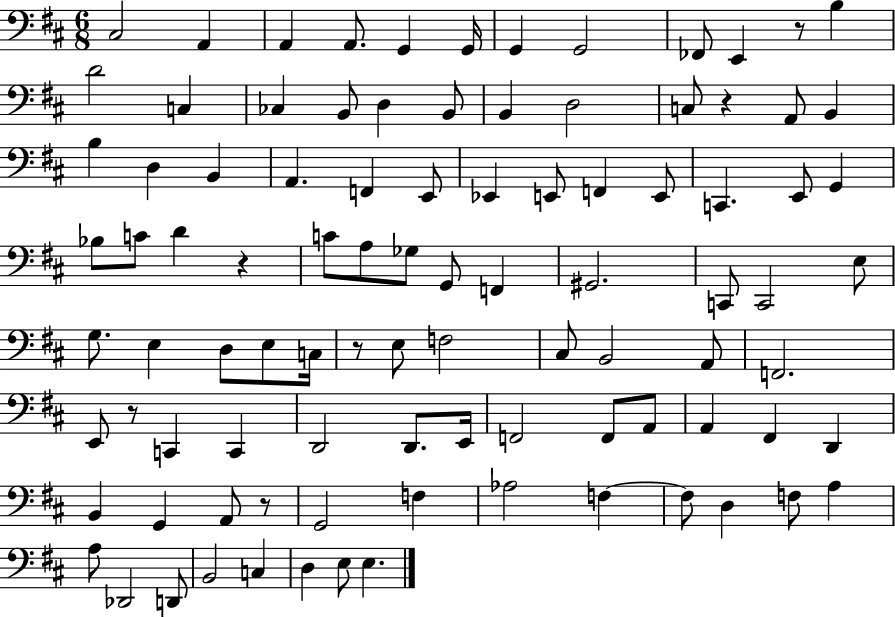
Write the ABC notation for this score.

X:1
T:
M:6/8
L:1/8
K:D clef=bass
C,4 A,,2 | A,,2 A,,3/2 G,,2 G,,/2 | G,,2 G,,4 | _F,, E,,2 z B,2 |
D4 =C,2 | _C,2 B,, D,2 B,, | B,,2 D,4 | =C, z2 A,, B,,2 |
B,2 D,2 B,,2 | A,,3 =F,,2 E,, | _E,,2 =E,, =F,,2 =E,, | =C,,3 E,, G,,2 |
_B, =C D2 z2 | =C A, _G, =G,, =F,,2 | ^G,,6 | =C,, =C,,4 E, |
G,3/2 E,2 D, E, =C,/2 | z E, =F,4 | C, B,,4 A,, | =F,,6 |
E,, z =C,,2 =C,,2 | D,,4 D,,3/2 E,,/2 | =F,,4 =F,, A,, | A,,2 F,,2 D,,2 |
B,,2 G,,2 A,, z | G,,4 =F,2 | _A,4 =F,2- | =F, D,2 =F, A,2 |
A, _D,,4 =D,, | B,,4 =C,2 | D,2 E, E,3 |]